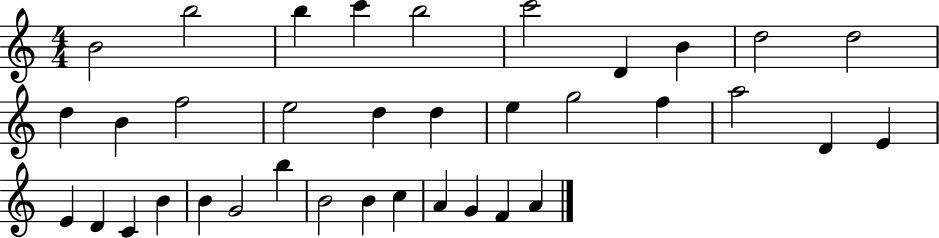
{
  \clef treble
  \numericTimeSignature
  \time 4/4
  \key c \major
  b'2 b''2 | b''4 c'''4 b''2 | c'''2 d'4 b'4 | d''2 d''2 | \break d''4 b'4 f''2 | e''2 d''4 d''4 | e''4 g''2 f''4 | a''2 d'4 e'4 | \break e'4 d'4 c'4 b'4 | b'4 g'2 b''4 | b'2 b'4 c''4 | a'4 g'4 f'4 a'4 | \break \bar "|."
}